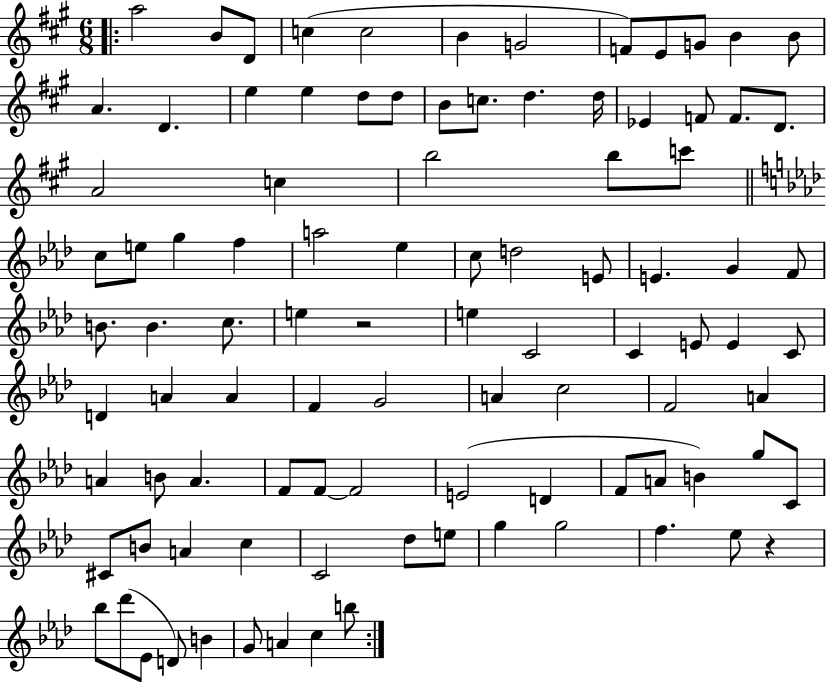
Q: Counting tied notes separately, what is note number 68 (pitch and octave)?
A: F4